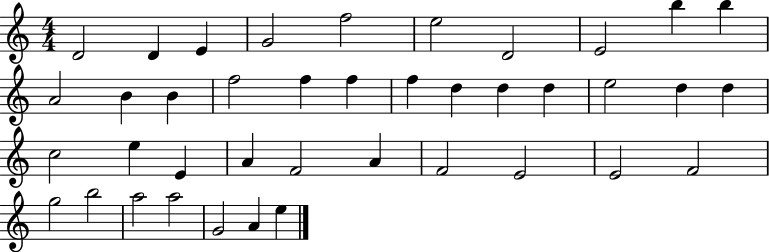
D4/h D4/q E4/q G4/h F5/h E5/h D4/h E4/h B5/q B5/q A4/h B4/q B4/q F5/h F5/q F5/q F5/q D5/q D5/q D5/q E5/h D5/q D5/q C5/h E5/q E4/q A4/q F4/h A4/q F4/h E4/h E4/h F4/h G5/h B5/h A5/h A5/h G4/h A4/q E5/q